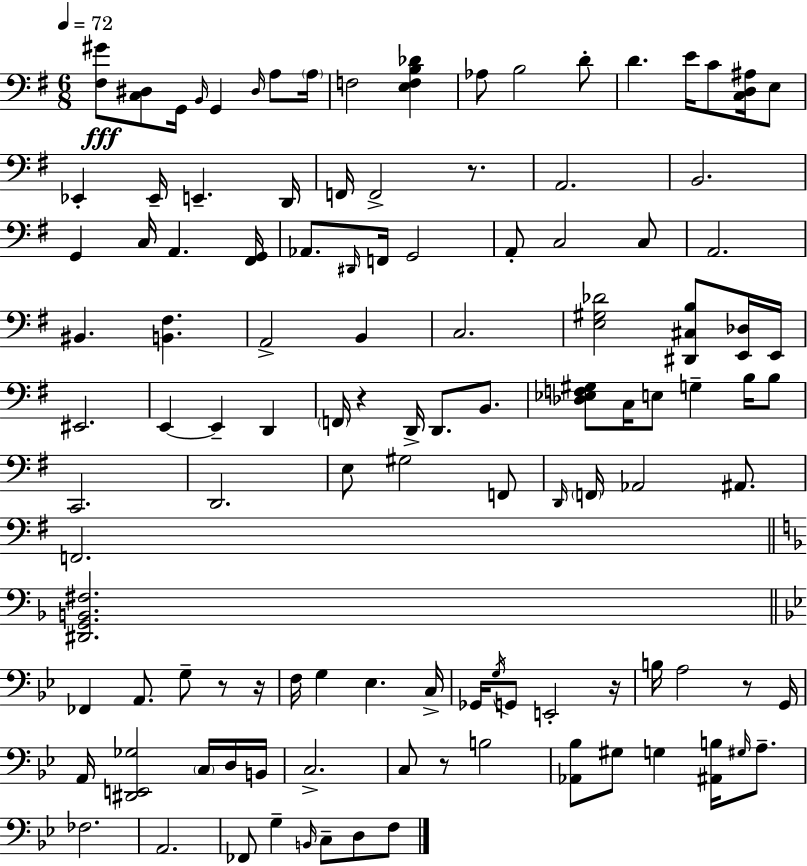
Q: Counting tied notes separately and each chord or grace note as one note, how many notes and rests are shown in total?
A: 115